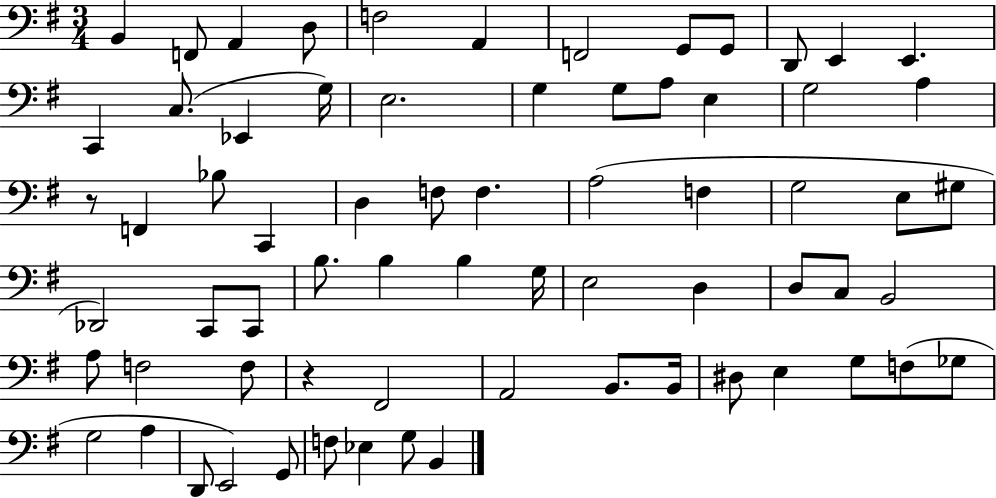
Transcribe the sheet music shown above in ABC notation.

X:1
T:
M:3/4
L:1/8
K:G clef=bass
B,,2 =F,, A,,2 D, | =F,4 A,,2 | =F,,4 G,, G,, | D,, E,,2 E,,3 |
C,,2 (C,3/2 _E,,2 G,/2) | E,6 | G,2 G, A, E,2 | G,4 A,2 |
z =F,,2 _B, C,,2 | D,2 =F, =F,3 | (A,4 =F,2 | G,4 E, ^G, |
_D,,4) C,, C,, | B,3/2 B,2 B,2 G,/2 | E,4 D,2 | D, C, B,,4 |
A, =F,4 =F, | z2 F,,4 | A,,4 B,,3/2 B,,/2 | ^D, E,2 G, (=F, _G, |
G,4 A,2 | D,, E,,4) G,, | =F, _E,2 G, B,,2 |]